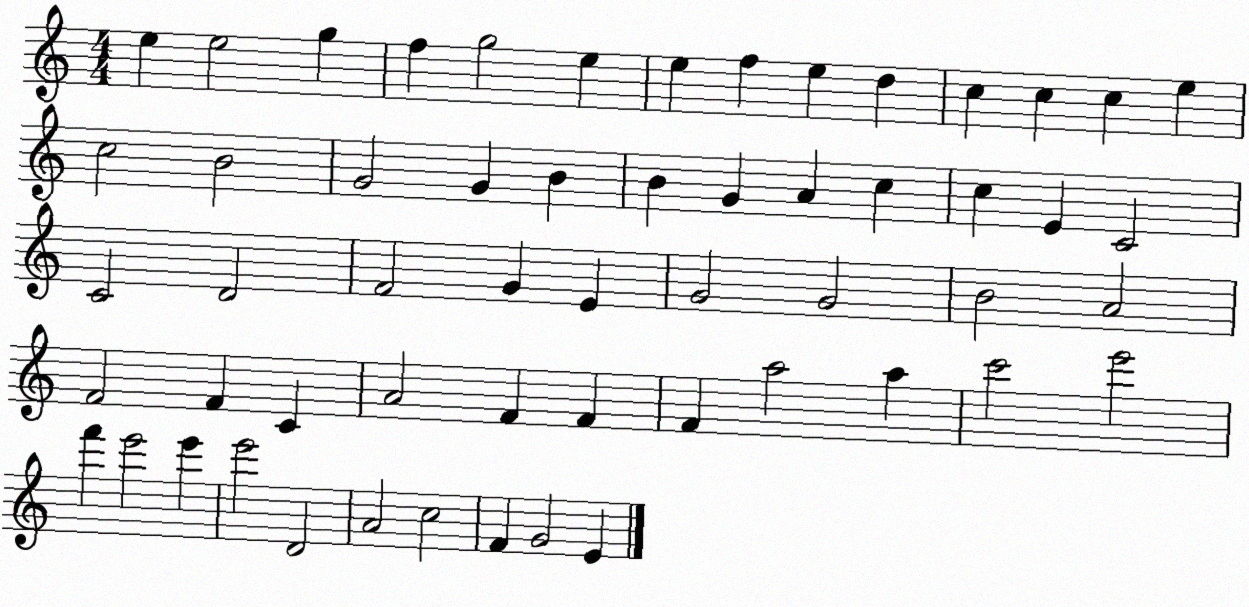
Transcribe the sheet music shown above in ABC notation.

X:1
T:
M:4/4
L:1/8
K:C
e2 e4 g2 | f2 g4 e2 | e2 f2 e2 d2 | c2 c2 c2 e2 |
c4 B4 | G4 G2 B2 | B2 G2 A2 c2 | c2 E2 C4 |
C4 D4 | F4 G2 E2 | G4 G4 | B4 A4 |
F4 F2 C2 | A4 F2 F2 | F2 a4 a2 | c'4 e'4 |
f'2 e'4 e'2 | e'4 D4 | A4 c4 | F2 G4 E2 |]